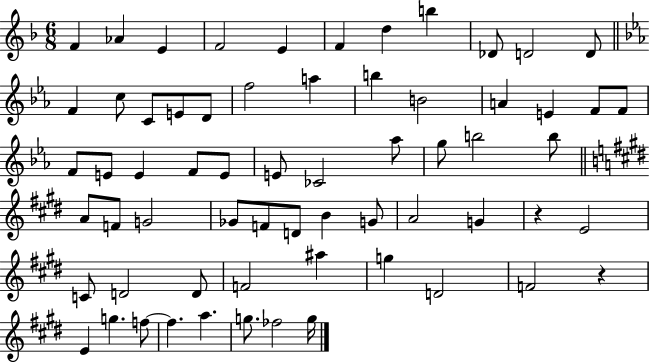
{
  \clef treble
  \numericTimeSignature
  \time 6/8
  \key f \major
  f'4 aes'4 e'4 | f'2 e'4 | f'4 d''4 b''4 | des'8 d'2 d'8 | \break \bar "||" \break \key ees \major f'4 c''8 c'8 e'8 d'8 | f''2 a''4 | b''4 b'2 | a'4 e'4 f'8 f'8 | \break f'8 e'8 e'4 f'8 e'8 | e'8 ces'2 aes''8 | g''8 b''2 b''8 | \bar "||" \break \key e \major a'8 f'8 g'2 | ges'8 f'8 d'8 b'4 g'8 | a'2 g'4 | r4 e'2 | \break c'8 d'2 d'8 | f'2 ais''4 | g''4 d'2 | f'2 r4 | \break e'4 g''4. f''8~ | f''4. a''4. | g''8. fes''2 g''16 | \bar "|."
}